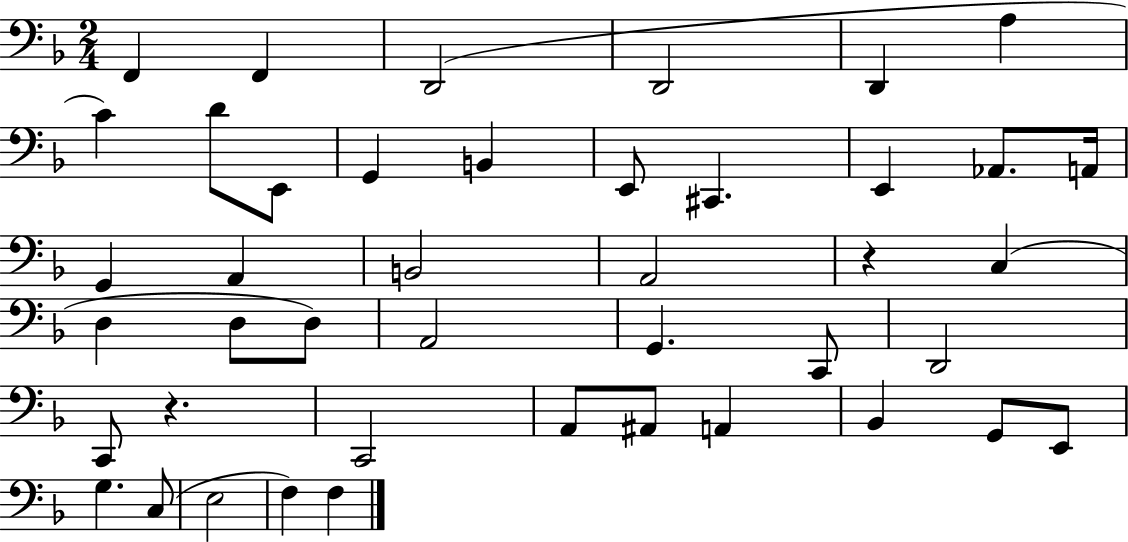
{
  \clef bass
  \numericTimeSignature
  \time 2/4
  \key f \major
  f,4 f,4 | d,2( | d,2 | d,4 a4 | \break c'4) d'8 e,8 | g,4 b,4 | e,8 cis,4. | e,4 aes,8. a,16 | \break g,4 a,4 | b,2 | a,2 | r4 c4( | \break d4 d8 d8) | a,2 | g,4. c,8 | d,2 | \break c,8 r4. | c,2 | a,8 ais,8 a,4 | bes,4 g,8 e,8 | \break g4. c8( | e2 | f4) f4 | \bar "|."
}